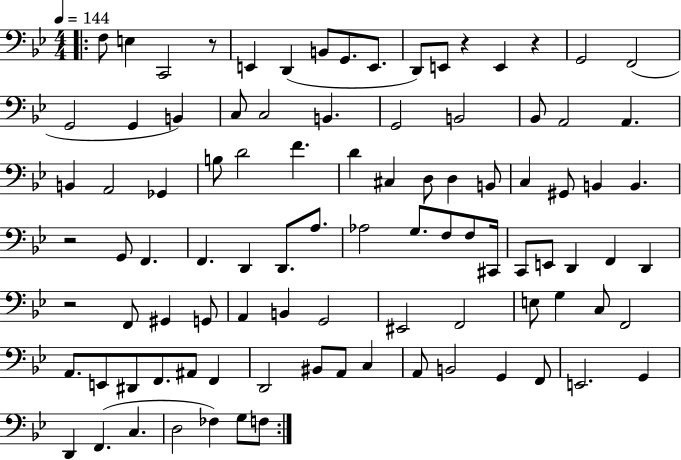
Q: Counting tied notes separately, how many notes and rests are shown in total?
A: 95